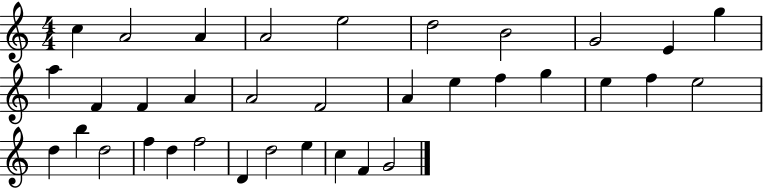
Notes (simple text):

C5/q A4/h A4/q A4/h E5/h D5/h B4/h G4/h E4/q G5/q A5/q F4/q F4/q A4/q A4/h F4/h A4/q E5/q F5/q G5/q E5/q F5/q E5/h D5/q B5/q D5/h F5/q D5/q F5/h D4/q D5/h E5/q C5/q F4/q G4/h